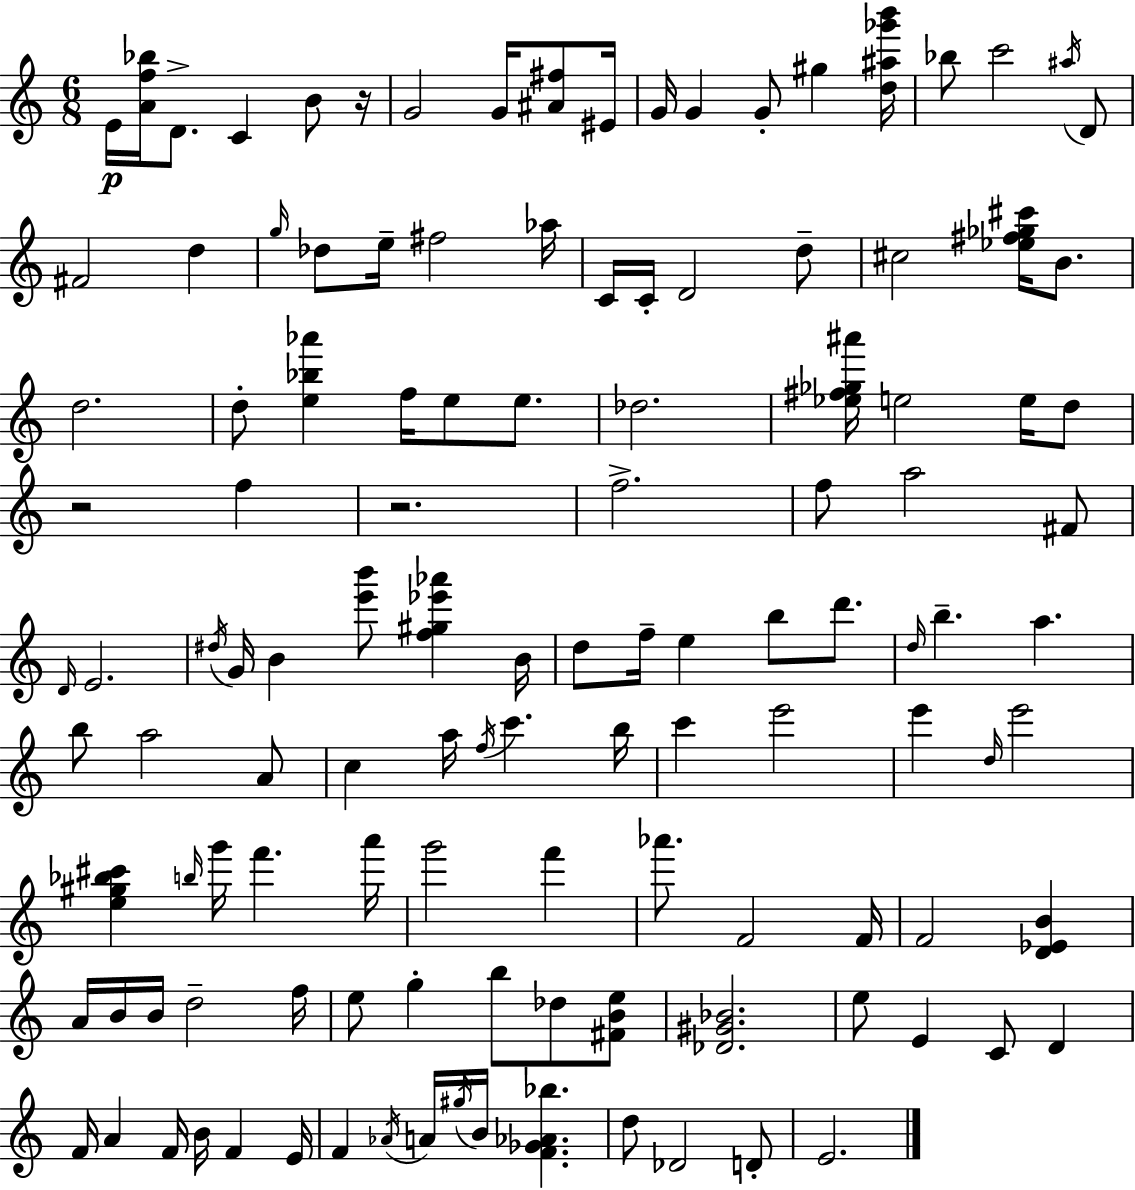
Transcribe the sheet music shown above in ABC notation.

X:1
T:
M:6/8
L:1/8
K:C
!p!E/2 [Af_b]/2 !accent!D3/2 C2 =B z/2 | G4 G/2 [^A^f] ^E/2 | G/2 G2 .G ^g2 [d^a_g'b']/2 | _b c'4 {/^a/2} D |
^F4 d2 | {g/2} _d !tenuto!e/2 ^f4 _a/2 | C/2 .C/2 D4 !tenuto!d | ^c4 [_e^f_g^c']/2 B3/2 |
d6 | .d [e_b_a']2 f/2 e e3/2 | _d6 | [_e^f_g^a']/2 =e4 =e/2 d |
z4 f2 | z6 | !accent!f6 | f a4 ^F |
{D/2} E6 | {/^d/2} G/2 B2 [e'b'] [f^g_e'_a']2 B/2 | d !tenuto!f/2 e2 b d'3/2 | {d/2} !tenuto!b3 a3 |
b a4 A | c2 a/2 {/f/2} c'3 b/2 | c'2 e'4 | e'2 {d/2} e'4 |
[e^g_b^c']2 {=b/2} =g'/2 f'3 a'/2 | g'4 f'2 | _a'3/2 F4 F/2 | F4 [D_EB]2 |
A/2 B/2 B/2 !tenuto!d4 f/2 | e .g2 b _d [^FBe] | [_D^G_B]6 | e E2 C D2 |
F/2 A2 F/2 B/2 F2 E/2 | F2 {/_A/2} =A/2 {/^g/2} B/2 [F_G_A_b]3 | d _D4 .=D | E6 |]